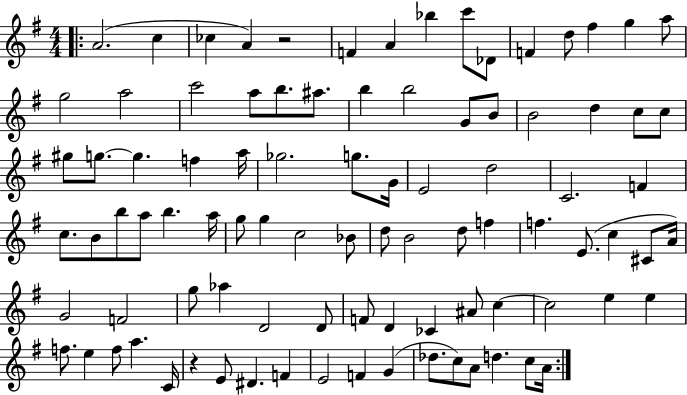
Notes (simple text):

A4/h. C5/q Cb5/q A4/q R/h F4/q A4/q Bb5/q C6/e Db4/e F4/q D5/e F#5/q G5/q A5/e G5/h A5/h C6/h A5/e B5/e. A#5/e. B5/q B5/h G4/e B4/e B4/h D5/q C5/e C5/e G#5/e G5/e. G5/q. F5/q A5/s Gb5/h. G5/e. G4/s E4/h D5/h C4/h. F4/q C5/e. B4/e B5/e A5/e B5/q. A5/s G5/e G5/q C5/h Bb4/e D5/e B4/h D5/e F5/q F5/q. E4/e. C5/q C#4/e A4/s G4/h F4/h G5/e Ab5/q D4/h D4/e F4/e D4/q Cb4/q A#4/e C5/q C5/h E5/q E5/q F5/e. E5/q F5/e A5/q. C4/s R/q E4/e D#4/q. F4/q E4/h F4/q G4/q Db5/e. C5/e A4/e D5/q. C5/e A4/s